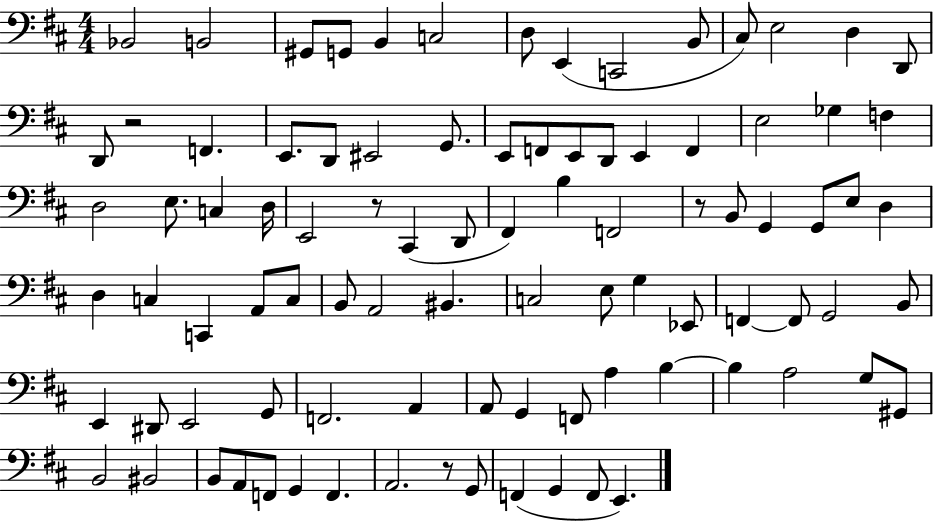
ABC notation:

X:1
T:
M:4/4
L:1/8
K:D clef=bass
_B,,4 =B,,4 | ^G,, =G,, B,,2 =C,4 | D, (E,,2 =C,,4 B,, | C,) E,4 D,2 D,, |
D,, z4 =F,,3 | E,,3/2 D,, ^E,,4 G,,3/2 | E,, =F,, E,, D,, E,,2 =F,,2 | E,4 _G,2 =F,2 |
D,4 E,3/2 =C,2 D,/2 | E,,4 z (C,,2 D,, | F,,2) B,2 =F,,4 | z B,, G,,2 G,, E, D,2 |
D,2 =C,2 =C,,2 A,, =C, | B,, A,,4 ^B,,3 | =C,4 E, G,2 _E,, | =F,,2- =F,, G,,4 B,, |
E,,2 ^D,, E,,4 G,, | =F,,6 A,,2 | A,, G,,2 =F,, A,2 B,2- | B,2 A,4 G, ^G,, |
B,,4 ^B,,4 | B,, A,, =F,, G,,2 =F,,3 | A,,6 z G,, | (=F,,2 G,,2 =F,, E,,3) |]